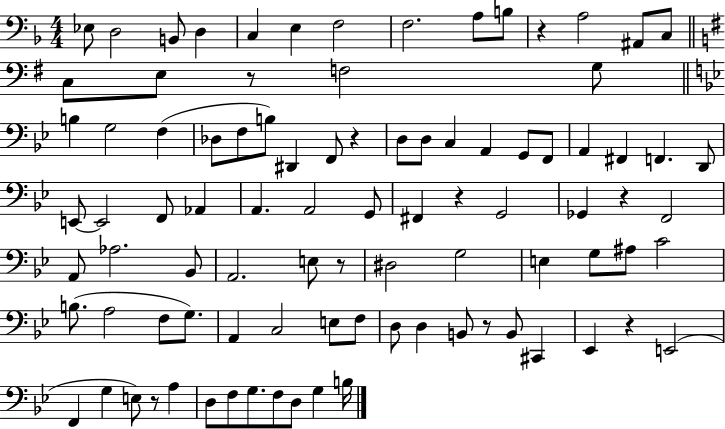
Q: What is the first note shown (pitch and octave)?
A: Eb3